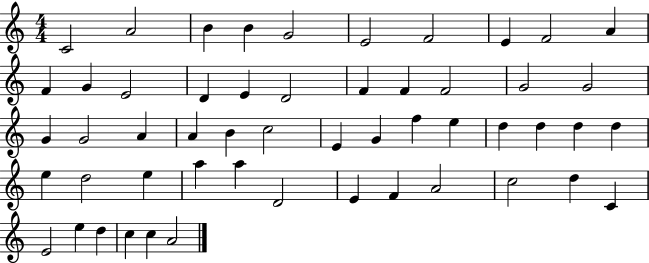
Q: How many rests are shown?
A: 0